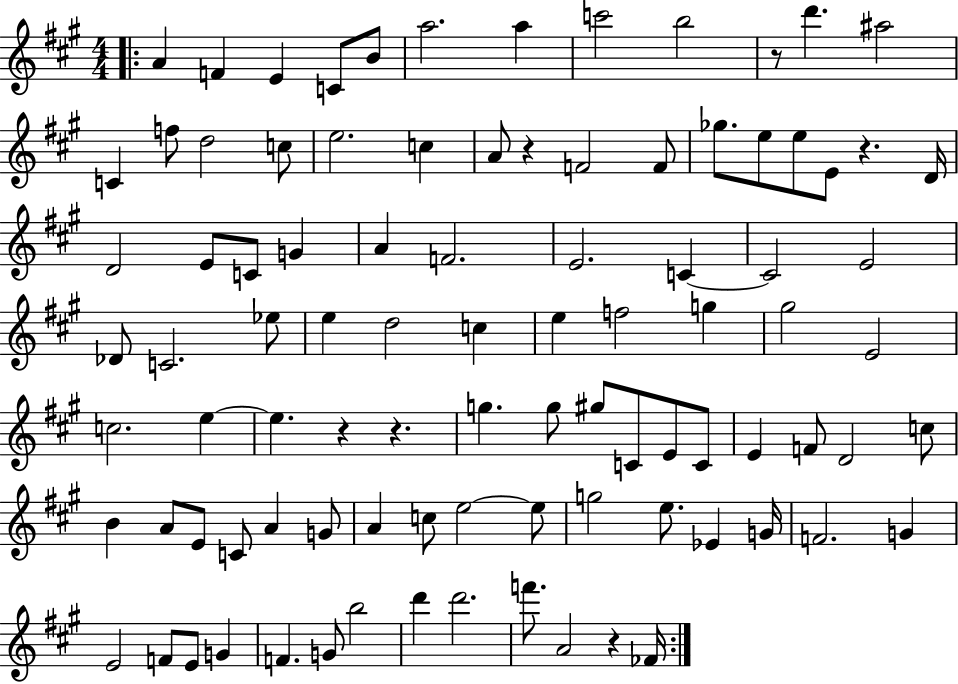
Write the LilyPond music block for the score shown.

{
  \clef treble
  \numericTimeSignature
  \time 4/4
  \key a \major
  \repeat volta 2 { \bar ".|:" a'4 f'4 e'4 c'8 b'8 | a''2. a''4 | c'''2 b''2 | r8 d'''4. ais''2 | \break c'4 f''8 d''2 c''8 | e''2. c''4 | a'8 r4 f'2 f'8 | ges''8. e''8 e''8 e'8 r4. d'16 | \break d'2 e'8 c'8 g'4 | a'4 f'2. | e'2. c'4~ | c'2 e'2 | \break des'8 c'2. ees''8 | e''4 d''2 c''4 | e''4 f''2 g''4 | gis''2 e'2 | \break c''2. e''4~ | e''4. r4 r4. | g''4. g''8 gis''8 c'8 e'8 c'8 | e'4 f'8 d'2 c''8 | \break b'4 a'8 e'8 c'8 a'4 g'8 | a'4 c''8 e''2~ e''8 | g''2 e''8. ees'4 g'16 | f'2. g'4 | \break e'2 f'8 e'8 g'4 | f'4. g'8 b''2 | d'''4 d'''2. | f'''8. a'2 r4 fes'16 | \break }
}